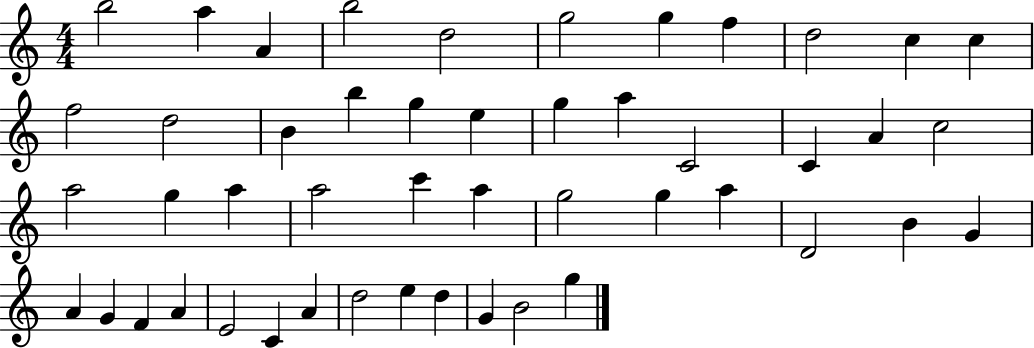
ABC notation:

X:1
T:
M:4/4
L:1/8
K:C
b4 a2 A2 | b4 d4 | g4 g2 f2 | d4 c2 c2 |
f4 d4 | B2 b2 g2 e2 | g2 a2 C4 | C2 A2 c4 |
a4 g2 a2 | a4 c'2 a2 | g4 g2 a2 | D4 B2 G2 |
A2 G2 F2 A2 | E4 C2 A2 | d4 e2 d2 | G2 B4 g2 |]